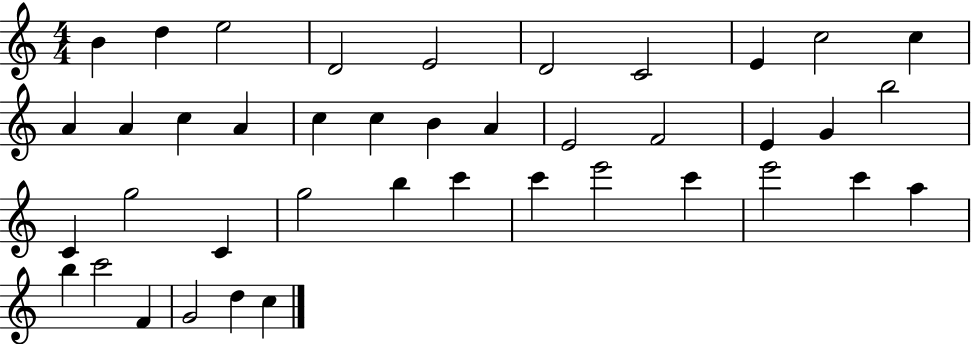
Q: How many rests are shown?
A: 0